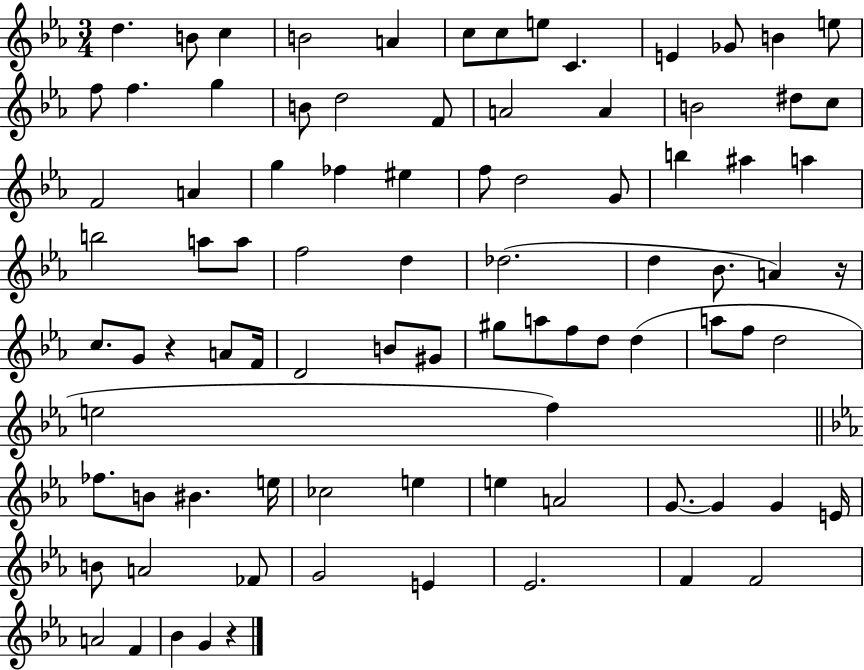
{
  \clef treble
  \numericTimeSignature
  \time 3/4
  \key ees \major
  d''4. b'8 c''4 | b'2 a'4 | c''8 c''8 e''8 c'4. | e'4 ges'8 b'4 e''8 | \break f''8 f''4. g''4 | b'8 d''2 f'8 | a'2 a'4 | b'2 dis''8 c''8 | \break f'2 a'4 | g''4 fes''4 eis''4 | f''8 d''2 g'8 | b''4 ais''4 a''4 | \break b''2 a''8 a''8 | f''2 d''4 | des''2.( | d''4 bes'8. a'4) r16 | \break c''8. g'8 r4 a'8 f'16 | d'2 b'8 gis'8 | gis''8 a''8 f''8 d''8 d''4( | a''8 f''8 d''2 | \break e''2 f''4) | \bar "||" \break \key c \minor fes''8. b'8 bis'4. e''16 | ces''2 e''4 | e''4 a'2 | g'8.~ g'4 g'4 e'16 | \break b'8 a'2 fes'8 | g'2 e'4 | ees'2. | f'4 f'2 | \break a'2 f'4 | bes'4 g'4 r4 | \bar "|."
}